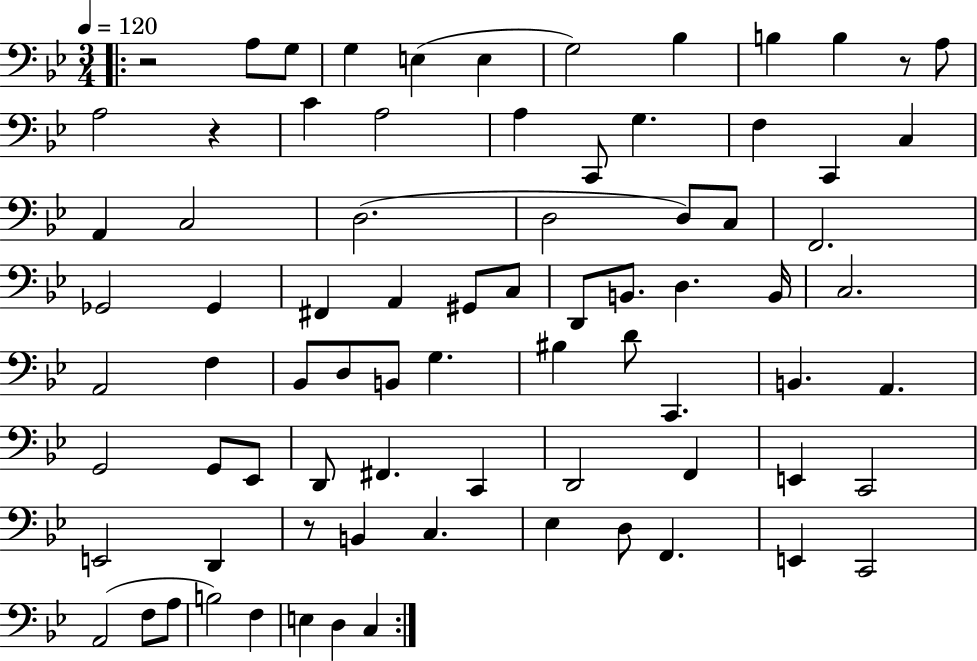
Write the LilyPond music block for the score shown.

{
  \clef bass
  \numericTimeSignature
  \time 3/4
  \key bes \major
  \tempo 4 = 120
  \repeat volta 2 { \bar ".|:" r2 a8 g8 | g4 e4( e4 | g2) bes4 | b4 b4 r8 a8 | \break a2 r4 | c'4 a2 | a4 c,8 g4. | f4 c,4 c4 | \break a,4 c2 | d2.( | d2 d8) c8 | f,2. | \break ges,2 ges,4 | fis,4 a,4 gis,8 c8 | d,8 b,8. d4. b,16 | c2. | \break a,2 f4 | bes,8 d8 b,8 g4. | bis4 d'8 c,4. | b,4. a,4. | \break g,2 g,8 ees,8 | d,8 fis,4. c,4 | d,2 f,4 | e,4 c,2 | \break e,2 d,4 | r8 b,4 c4. | ees4 d8 f,4. | e,4 c,2 | \break a,2( f8 a8 | b2) f4 | e4 d4 c4 | }
}